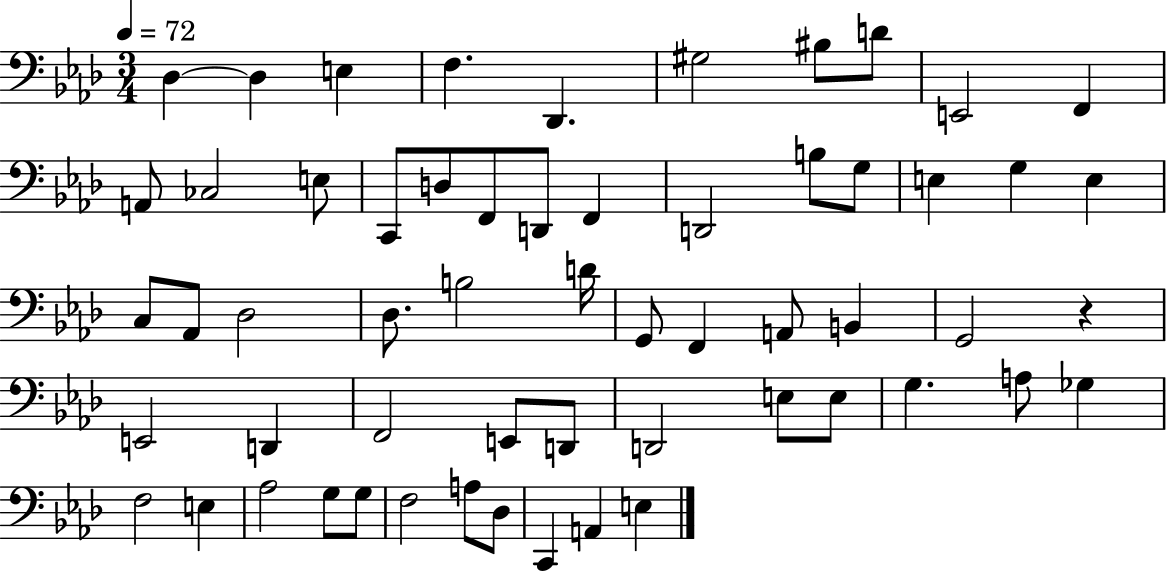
Db3/q Db3/q E3/q F3/q. Db2/q. G#3/h B#3/e D4/e E2/h F2/q A2/e Cb3/h E3/e C2/e D3/e F2/e D2/e F2/q D2/h B3/e G3/e E3/q G3/q E3/q C3/e Ab2/e Db3/h Db3/e. B3/h D4/s G2/e F2/q A2/e B2/q G2/h R/q E2/h D2/q F2/h E2/e D2/e D2/h E3/e E3/e G3/q. A3/e Gb3/q F3/h E3/q Ab3/h G3/e G3/e F3/h A3/e Db3/e C2/q A2/q E3/q